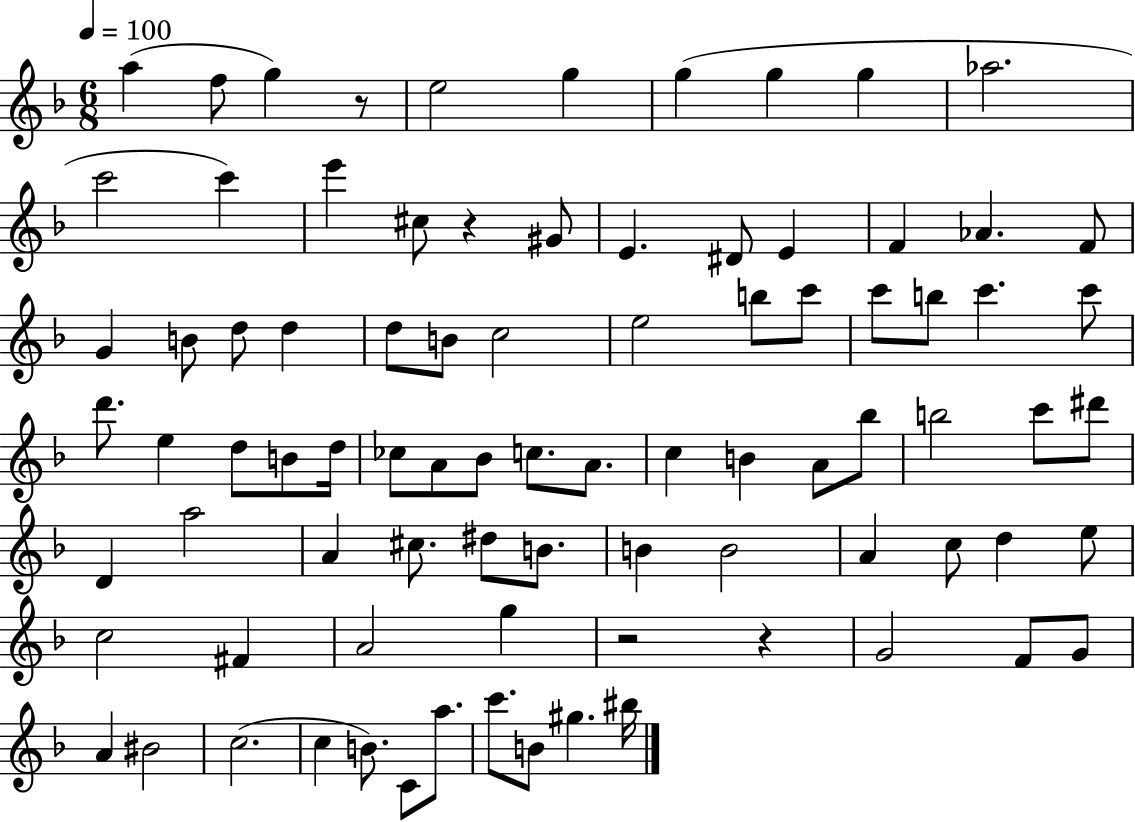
A5/q F5/e G5/q R/e E5/h G5/q G5/q G5/q G5/q Ab5/h. C6/h C6/q E6/q C#5/e R/q G#4/e E4/q. D#4/e E4/q F4/q Ab4/q. F4/e G4/q B4/e D5/e D5/q D5/e B4/e C5/h E5/h B5/e C6/e C6/e B5/e C6/q. C6/e D6/e. E5/q D5/e B4/e D5/s Cb5/e A4/e Bb4/e C5/e. A4/e. C5/q B4/q A4/e Bb5/e B5/h C6/e D#6/e D4/q A5/h A4/q C#5/e. D#5/e B4/e. B4/q B4/h A4/q C5/e D5/q E5/e C5/h F#4/q A4/h G5/q R/h R/q G4/h F4/e G4/e A4/q B#4/h C5/h. C5/q B4/e. C4/e A5/e. C6/e. B4/e G#5/q. B#5/s